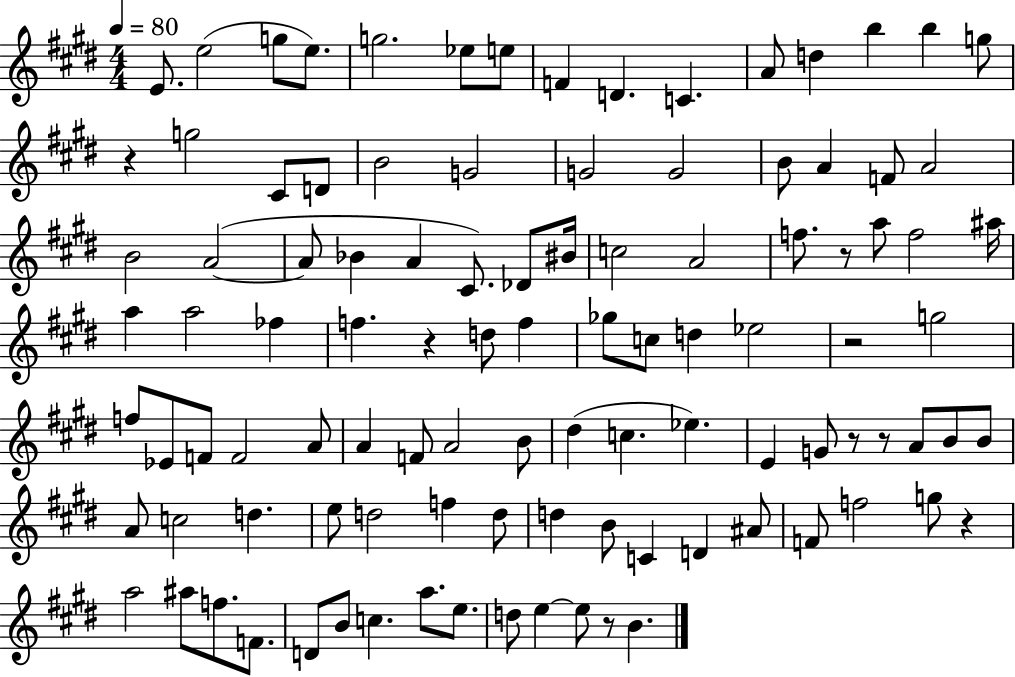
E4/e. E5/h G5/e E5/e. G5/h. Eb5/e E5/e F4/q D4/q. C4/q. A4/e D5/q B5/q B5/q G5/e R/q G5/h C#4/e D4/e B4/h G4/h G4/h G4/h B4/e A4/q F4/e A4/h B4/h A4/h A4/e Bb4/q A4/q C#4/e. Db4/e B#4/s C5/h A4/h F5/e. R/e A5/e F5/h A#5/s A5/q A5/h Fb5/q F5/q. R/q D5/e F5/q Gb5/e C5/e D5/q Eb5/h R/h G5/h F5/e Eb4/e F4/e F4/h A4/e A4/q F4/e A4/h B4/e D#5/q C5/q. Eb5/q. E4/q G4/e R/e R/e A4/e B4/e B4/e A4/e C5/h D5/q. E5/e D5/h F5/q D5/e D5/q B4/e C4/q D4/q A#4/e F4/e F5/h G5/e R/q A5/h A#5/e F5/e. F4/e. D4/e B4/e C5/q. A5/e. E5/e. D5/e E5/q E5/e R/e B4/q.